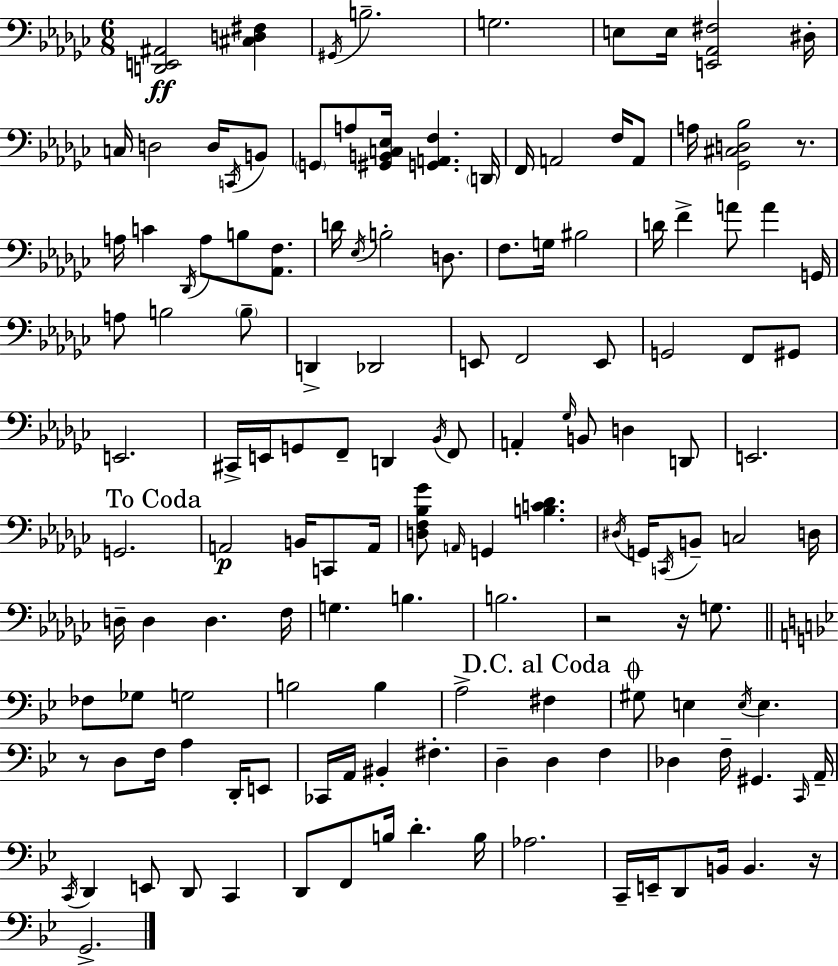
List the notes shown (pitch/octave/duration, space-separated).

[D2,E2,A#2]/h [C#3,D3,F#3]/q {G#2/s} B3/h. G3/h. E3/e E3/s [E2,Ab2,F#3]/h D#3/s C3/s D3/h D3/s {C2/s} B2/e G2/e A3/e [G#2,B2,C3,Eb3]/s [G2,A2,F3]/q. D2/s F2/s A2/h F3/s A2/e A3/s [Gb2,C#3,D3,Bb3]/h R/e. A3/s C4/q {Db2/s} A3/e B3/e [Ab2,F3]/e. D4/s {Eb3/s} B3/h D3/e. F3/e. G3/s B#3/h D4/s F4/q A4/e A4/q G2/s A3/e B3/h B3/e D2/q Db2/h E2/e F2/h E2/e G2/h F2/e G#2/e E2/h. C#2/s E2/s G2/e F2/e D2/q {Bb2/s} F2/e A2/q {Gb3/s} B2/e D3/q D2/e E2/h. G2/h. A2/h B2/s C2/e A2/s [D3,F3,Bb3,Gb4]/e {A2/s} G2/q [B3,C4,Db4]/q. {D#3/s} G2/s {C2/s} B2/e C3/h D3/s D3/s D3/q D3/q. F3/s G3/q. B3/q. B3/h. R/h R/s G3/e. Fb3/e Gb3/e G3/h B3/h B3/q A3/h F#3/q G#3/e E3/q {E3/s} E3/q. R/e D3/e F3/s A3/q D2/s E2/e Cb2/s A2/s B#2/q F#3/q. D3/q D3/q F3/q Db3/q F3/s G#2/q. {C2/s} A2/s {C2/s} D2/q E2/e D2/e C2/q D2/e F2/e B3/s D4/q. B3/s Ab3/h. C2/s E2/s D2/e B2/s B2/q. R/s G2/h.